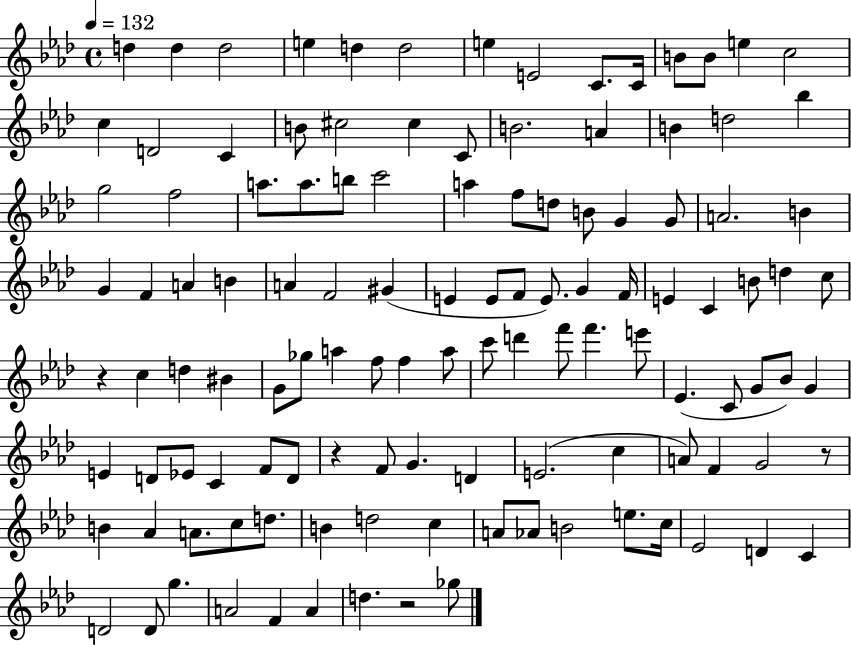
X:1
T:
M:C
L:1/8
Q:1/4=132
K:Ab
=d2 =d2 =d4 | =e2 =d2 =d4 | =e2 =E4 C3/2 C/2 | =B =B =e2 c4 |
c2 =D4 C2 | =B ^c4 ^c2 =C | =B6 =A2 | =B2 =d4 _b2 |
g4 f4 | =a3/2 =a3/2 =b c'4 | =a2 f =d =B G2 G | =A6 =B2 |
G2 F2 =A2 =B2 | =A2 F4 (^G2 | =E2 =E F =E3/2) G2 F/2 | =E2 C2 =B =d2 c |
z2 c2 =d2 ^B2 | G _g =a2 f f2 =a | c' =d'2 f' f'3 =e' | (E3 C G B) G2 |
=E2 =D _E C2 F =D | z2 F G3 =D2 | (=E6 c2 | =A) F2 G4 z |
=B2 A2 =A3/2 c =d3/2 | =B2 =d4 c2 | =A _A =B4 =e3/2 c/2 | E4 =D2 C2 |
=D4 =D g3 | =A4 F2 =A2 | =d3 z4 _g |]